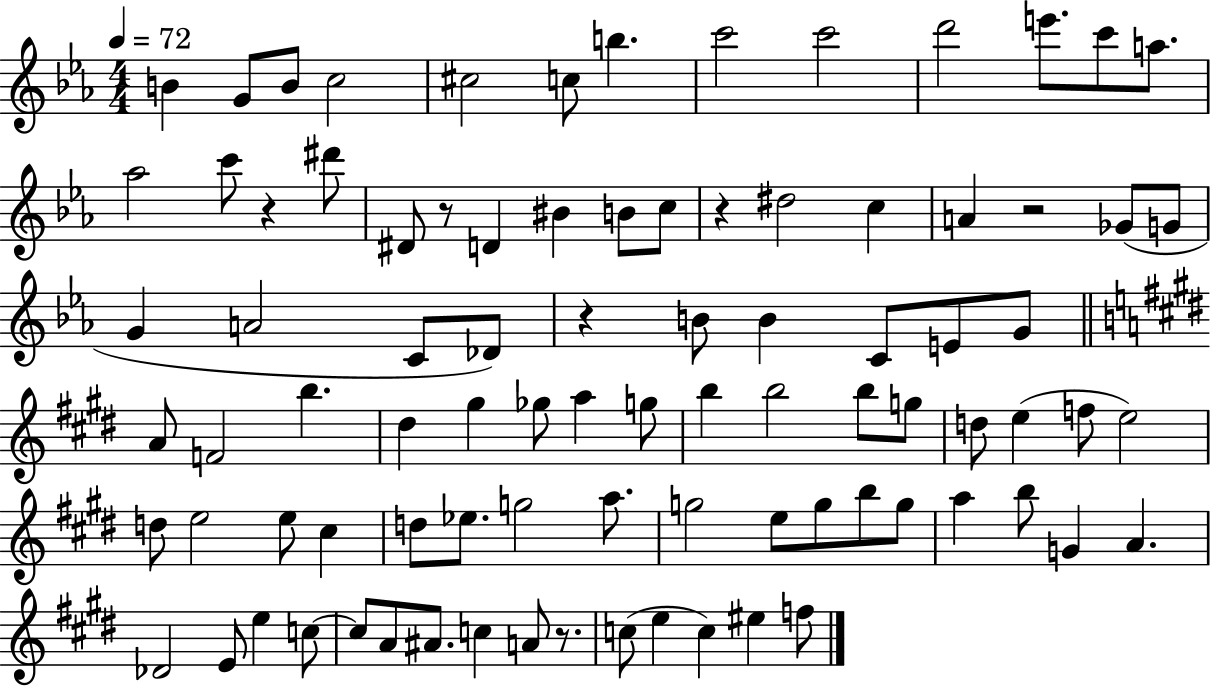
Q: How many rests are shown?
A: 6